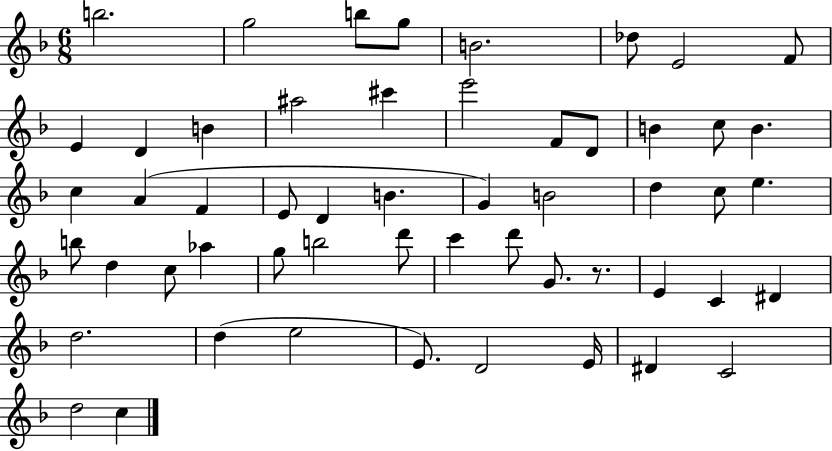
X:1
T:
M:6/8
L:1/8
K:F
=b6 | g4 =b g | =B6 | _d E4 F |
E2 D2 =B2 | ^a4 ^c'2 | e'4 F D | =B2 c =B3 |
c2 (A2 F2 | E D2 =B3 | G2) =B4 | d2 c e3 |
=b d2 c _a2 | g =b4 d' | c'2 d' G3/2 z3/2 | E2 C2 ^D2 |
d6 | (d2 e4 | E3/2) D4 E/2 | ^D2 C4 |
d4 c2 |]